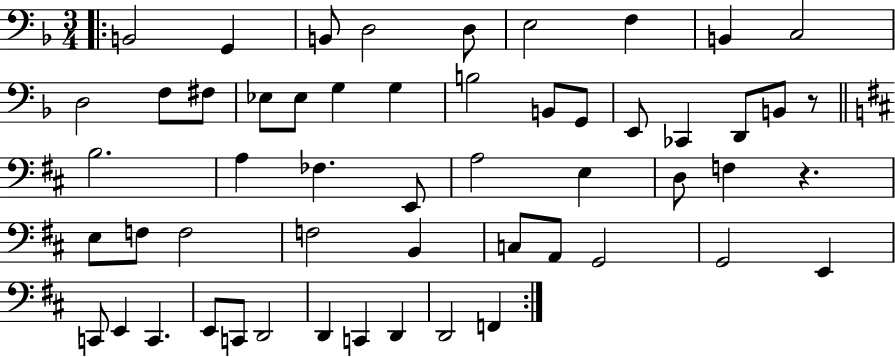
{
  \clef bass
  \numericTimeSignature
  \time 3/4
  \key f \major
  \repeat volta 2 { \bar ".|:" b,2 g,4 | b,8 d2 d8 | e2 f4 | b,4 c2 | \break d2 f8 fis8 | ees8 ees8 g4 g4 | b2 b,8 g,8 | e,8 ces,4 d,8 b,8 r8 | \break \bar "||" \break \key b \minor b2. | a4 fes4. e,8 | a2 e4 | d8 f4 r4. | \break e8 f8 f2 | f2 b,4 | c8 a,8 g,2 | g,2 e,4 | \break c,8 e,4 c,4. | e,8 c,8 d,2 | d,4 c,4 d,4 | d,2 f,4 | \break }
}